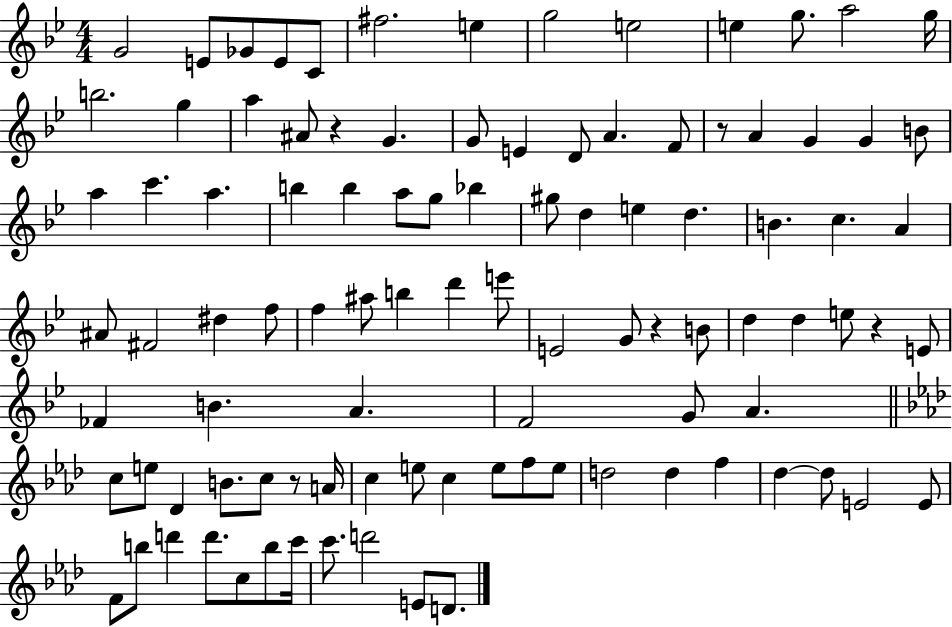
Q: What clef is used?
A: treble